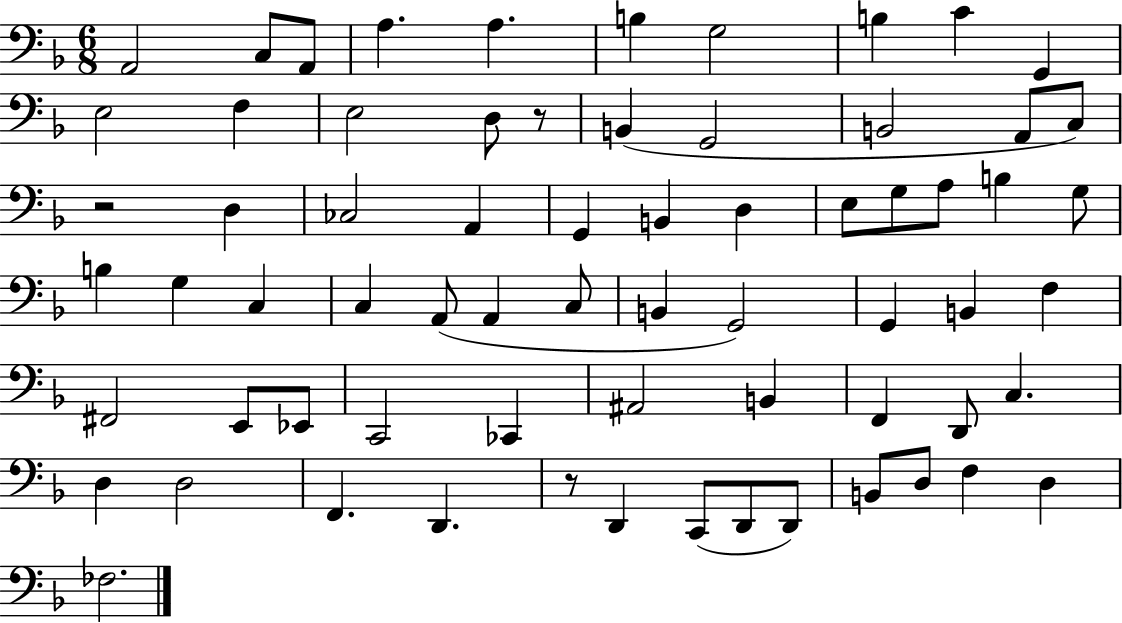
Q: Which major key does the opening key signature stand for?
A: F major